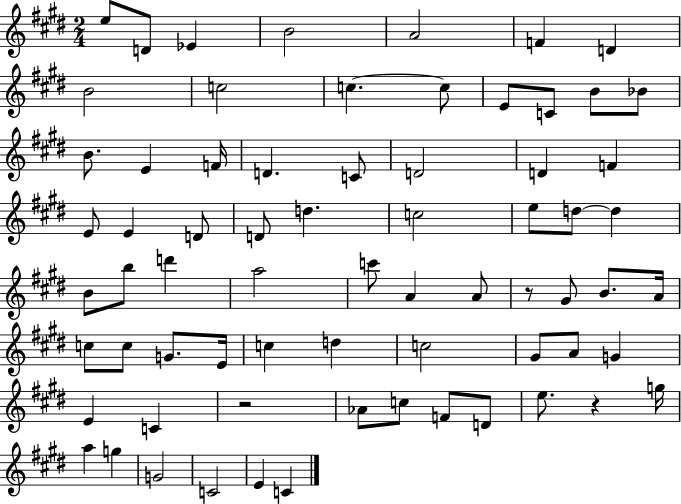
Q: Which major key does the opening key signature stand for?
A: E major